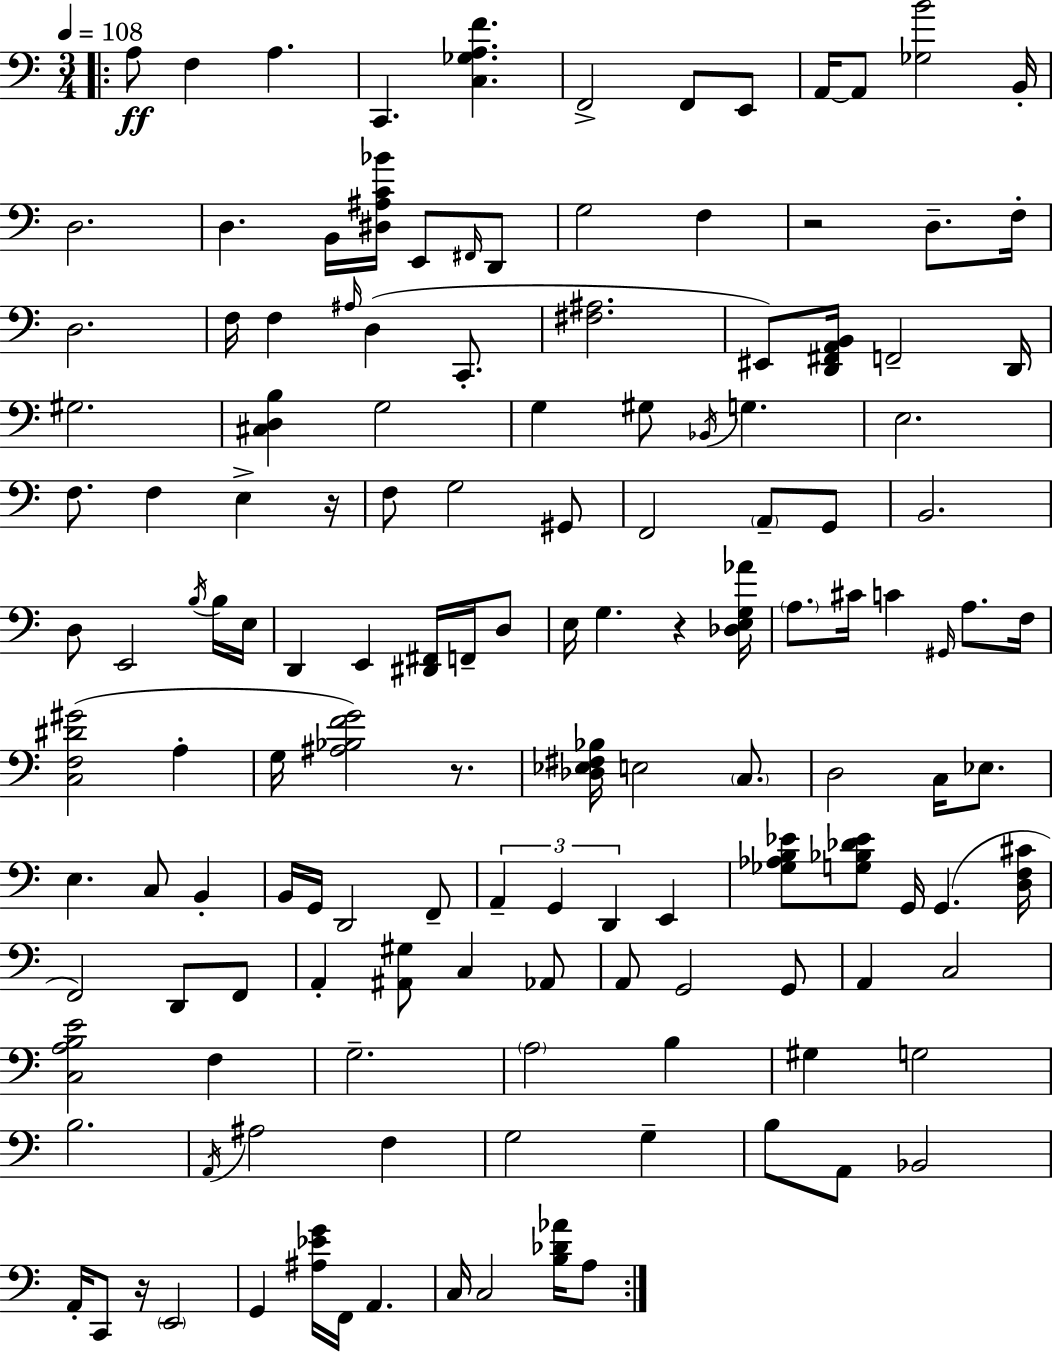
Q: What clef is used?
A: bass